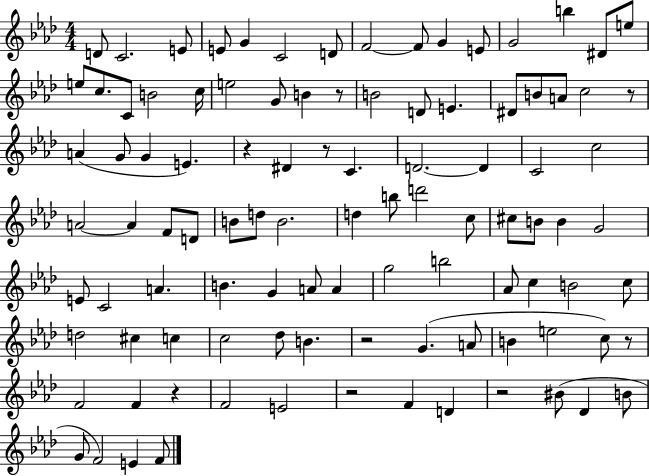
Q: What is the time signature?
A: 4/4